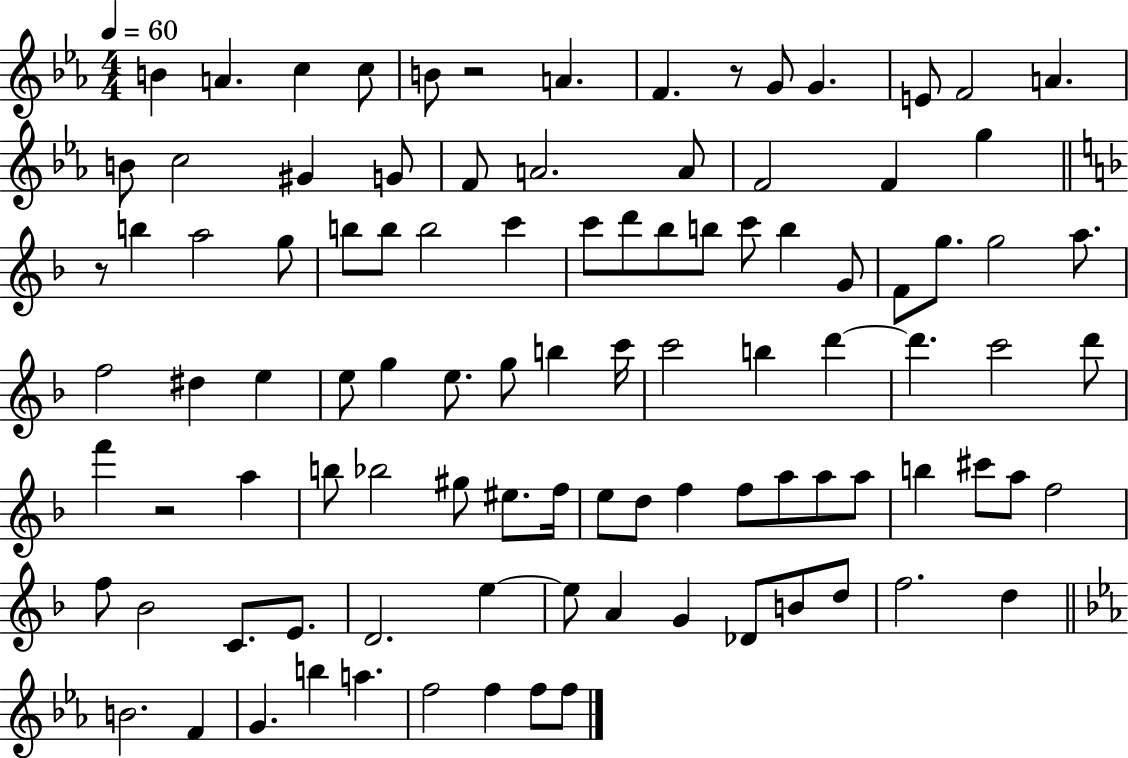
X:1
T:
M:4/4
L:1/8
Q:1/4=60
K:Eb
=B2 =A3 c2 c | =B z4 =A3 | F3 z G G3 | =E F4 =A3 |
=B c4 ^G2 =G | F =A6 =A | F4 F2 g2 ||
K:Dm
z =b2 a4 g | =b =b =b4 c'2 | c' d' b =b c' =b2 G | F g3/2 g4 a3/2 |
f4 ^d2 e2 | e g2 e3/2 g =b2 c'/2 | c'4 =b2 d'2- | d'3 c'4 d' |
f'2 z4 a2 | =b _b4 ^g ^e3/2 f/2 | e d f2 f a a a | =b2 ^c' a f4 |
f B4 C3/2 E3/2 | D6 e2- | e A2 G2 _D =B =d | f6 d2 ||
K:Eb
=B6 F2 | G3 =b2 =a3 | f4 f2 f f |]